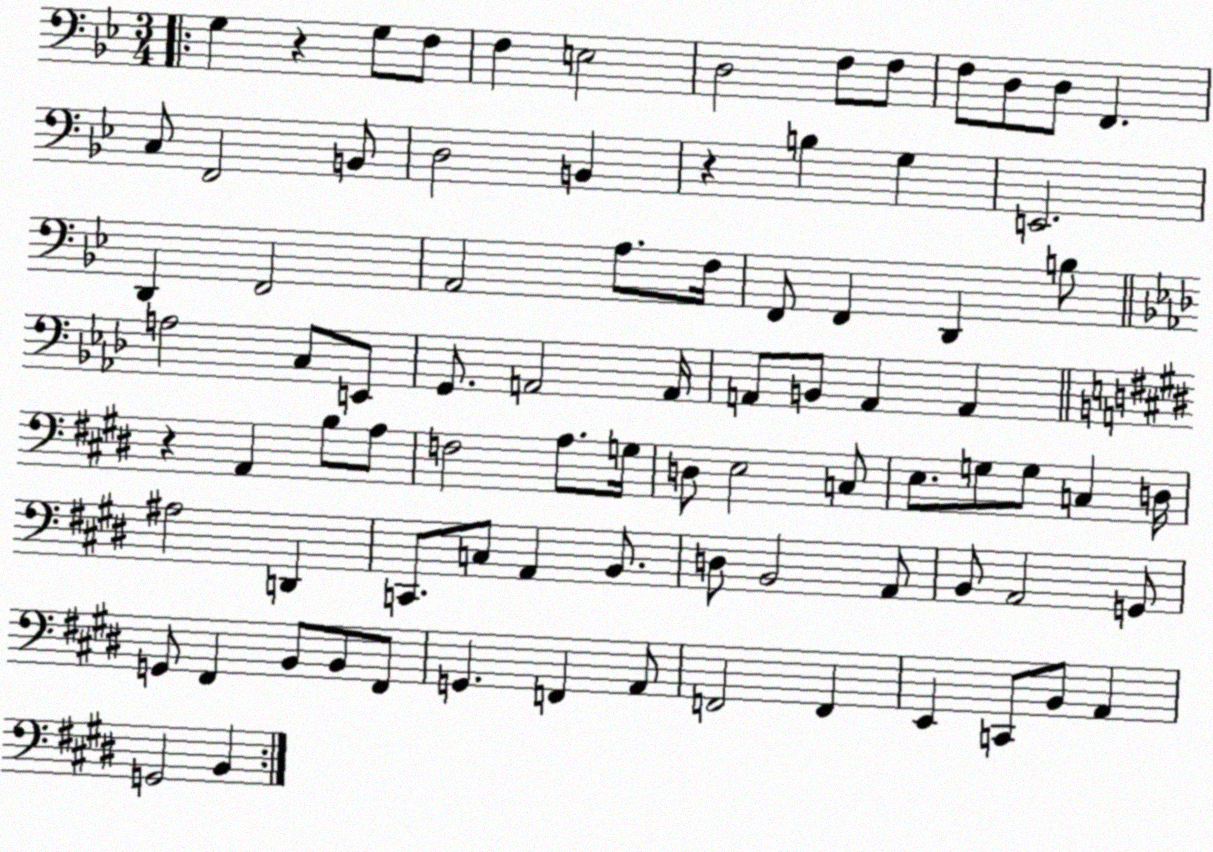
X:1
T:
M:3/4
L:1/8
K:Bb clef=bass
|: G,2 z2 G, F, | F,2 =E,4 | D,4 F, F, | F, D, D, F,,3 |
C, F,,4 =B,, | D,4 =B,,2 | z2 =B,2 G,2 | =E,,6 |
D,,2 F,,4 | A,,4 A,3/2 F,/2 | F,, F,,2 D,,2 =B, ||
K:Ab clef=bass
=A,4 C, =E,, | G,,3/2 =A,,4 =A,,/2 | =A,, =B,, =A,,2 =A,,2 ||
K:E clef=bass
z2 A,,2 B, A, | =F,4 A,3/2 =G,/2 | =D, E,4 =C, | E,3/2 =G, =G, =C,2 =D,/2 |
^A,4 =D,,2 | =C,,3/2 =C, A,,2 B,,3/2 | =D, B,,4 A,, | B,, A,,4 =G,, |
=G,, F,,2 B,, B,, F,, | =G,,3 =F,,2 A,, | =F,,4 =F,,2 | E,,2 =C,, B,, A,,2 |
=G,,4 B,,2 :|